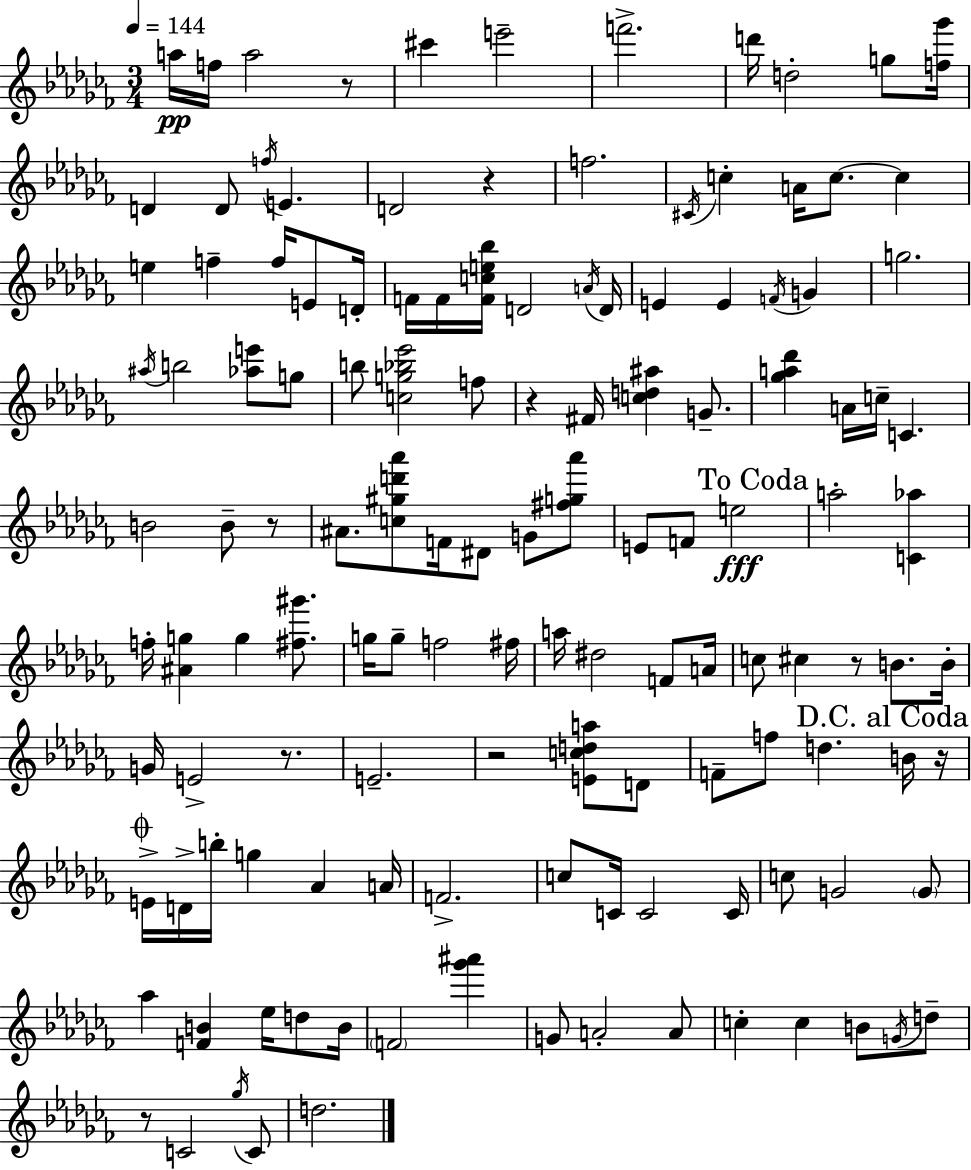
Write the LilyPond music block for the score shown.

{
  \clef treble
  \numericTimeSignature
  \time 3/4
  \key aes \minor
  \tempo 4 = 144
  a''16\pp f''16 a''2 r8 | cis'''4 e'''2-- | f'''2.-> | d'''16 d''2-. g''8 <f'' ges'''>16 | \break d'4 d'8 \acciaccatura { f''16 } e'4. | d'2 r4 | f''2. | \acciaccatura { cis'16 } c''4-. a'16 c''8.~ c''4 | \break e''4 f''4-- f''16 e'8 d'16-. | f'16 f'16 <f' c'' e'' bes''>16 d'2 \acciaccatura { a'16 } d'16 | e'4 e'4 \acciaccatura { f'16 } g'4 | g''2. | \break \acciaccatura { ais''16 } b''2 <aes'' e'''>8 g''8 | b''8 <c'' g'' bes'' ees'''>2 f''8 | r4 fis'16 <c'' d'' ais''>4 g'8.-- | <ges'' a'' des'''>4 a'16 c''16-- c'4. | \break b'2 b'8-- r8 | ais'8. <c'' gis'' d''' aes'''>8 f'16 dis'8 g'8 <fis'' g'' aes'''>8 | e'8 f'8 e''2\fff | \once \override Score.RehearsalMark.break-visibility = #begin-of-line-invisible \once \override Score.RehearsalMark.self-alignment-X = #RIGHT \mark "To Coda" a''2-. <c' aes''>4 | \break f''16-. <ais' g''>4 g''4 <fis'' gis'''>8. | g''16 g''8-- f''2 fis''16 | a''16 dis''2 f'8 a'16 | c''8 cis''4 r8 b'8. b'16-. | \break g'16 e'2-> r8. | e'2.-- | r2 <e' c'' d'' a''>8 d'8 | f'8-- f''8 d''4. b'16 r16 | \break \once \override Score.RehearsalMark.break-visibility = #begin-of-line-invisible \once \override Score.RehearsalMark.self-alignment-X = #RIGHT \mark "D.C. al Coda" <>^\markup { \musicglyph "scripts.coda" } e'16-> d'16-> b''16-. g''4 aes'4 a'16 | f'2.-> | c''8 c'16 c'2 c'16 | c''8 g'2 \parenthesize g'8 | \break aes''4 <f' b'>4 ees''16 d''8 b'16 | \parenthesize f'2 <ges''' ais'''>4 | g'8 a'2-. a'8 | c''4-. c''4 b'8 \acciaccatura { g'16 } d''8-- | \break r8 c'2 \acciaccatura { ges''16 } c'8 | d''2. | \bar "|."
}